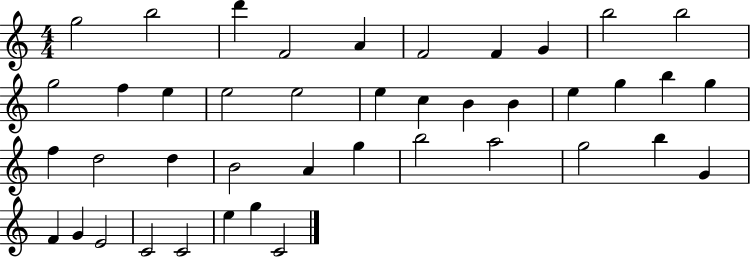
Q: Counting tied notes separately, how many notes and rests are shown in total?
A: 42